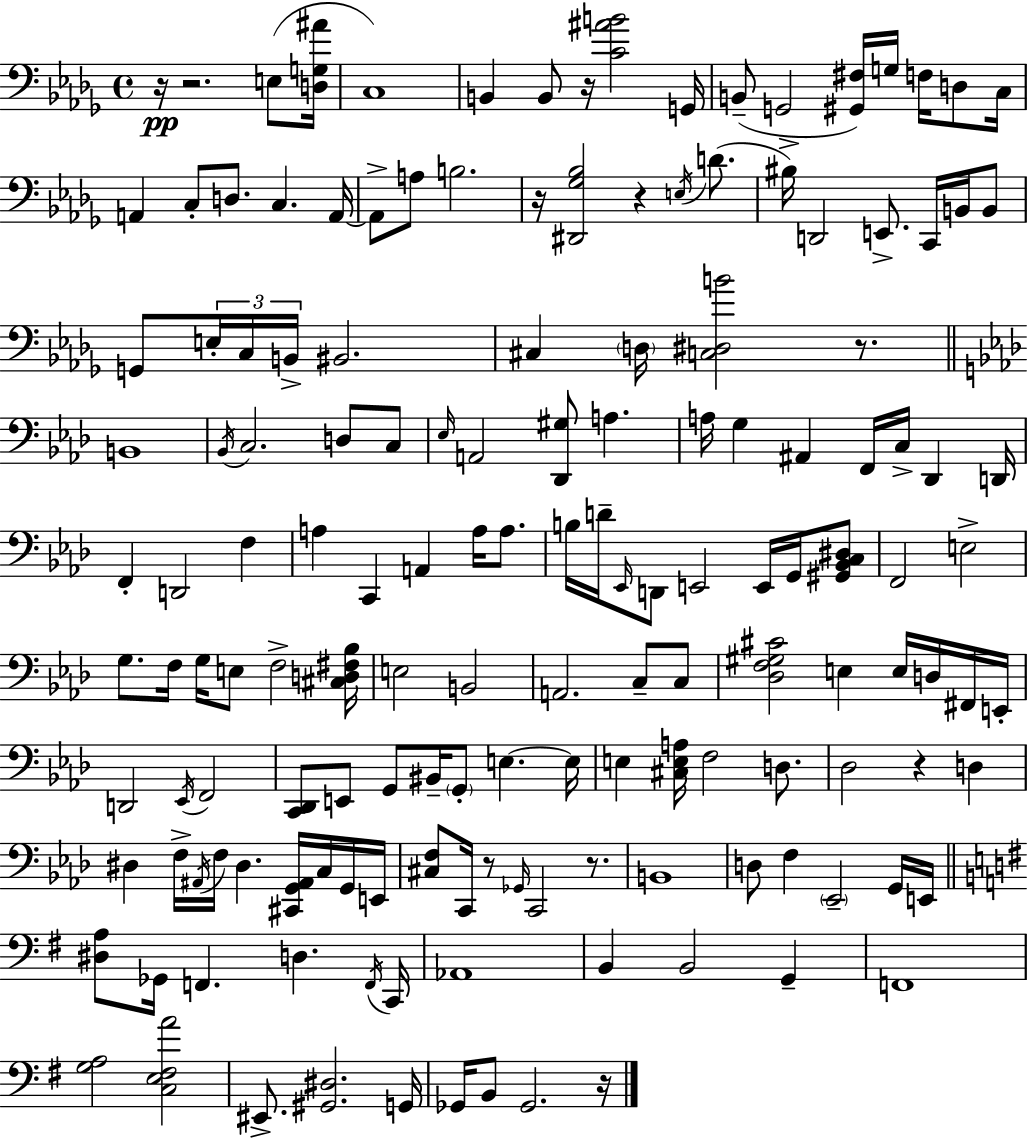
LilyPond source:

{
  \clef bass
  \time 4/4
  \defaultTimeSignature
  \key bes \minor
  r16\pp r2. e8( <d g ais'>16 | c1) | b,4 b,8 r16 <c' ais' b'>2 g,16 | b,8--( g,2 <gis, fis>16) g16 f16 d8 c16 | \break a,4 c8-. d8. c4. a,16~ | a,8-> a8 b2. | r16 <dis, ges bes>2 r4 \acciaccatura { e16 }( d'8. | bis16->) d,2 e,8.-> c,16 b,16 b,8 | \break g,8 \tuplet 3/2 { e16-. c16 b,16-> } bis,2. | cis4 \parenthesize d16 <c dis b'>2 r8. | \bar "||" \break \key aes \major b,1 | \acciaccatura { bes,16 } c2. d8 c8 | \grace { ees16 } a,2 <des, gis>8 a4. | a16 g4 ais,4 f,16 c16-> des,4 d,16 | \break f,4-. d,2 f4 | a4 c,4 a,4 a16 a8. | b16 d'16-- \grace { ees,16 } d,8 e,2 e,16 g,16 <gis, bes, c dis>8 | f,2 e2-> | \break g8. f16 g16 e8 f2-> <cis d fis bes>16 | e2 b,2 | a,2. c8-- c8 | <des f gis cis'>2 e4 e16 d16 fis,16 e,16-. | \break d,2 \acciaccatura { ees,16 } f,2 | <c, des,>8 e,8 g,8 bis,16-- \parenthesize g,8-. e4.~ e16 | e4 <cis e a>16 f2 d8. | des2 r4 d4 | \break dis4 f16-> \acciaccatura { ais,16 } f16 dis4. <cis, g, ais,>16 c16 g,16 e,16 | <cis f>8 c,16 r8 \grace { ges,16 } c,2 r8. | b,1 | d8 f4 \parenthesize ees,2-- g,16 e,16 | \break \bar "||" \break \key g \major <dis a>8 ges,16 f,4. d4. \acciaccatura { f,16 } c,16 | aes,1 | b,4 b,2 g,4-- | f,1 | \break <g a>2 <c e fis a'>2 | eis,8.-> <gis, dis>2. g,16 | ges,16 b,8 ges,2. r16 | \bar "|."
}